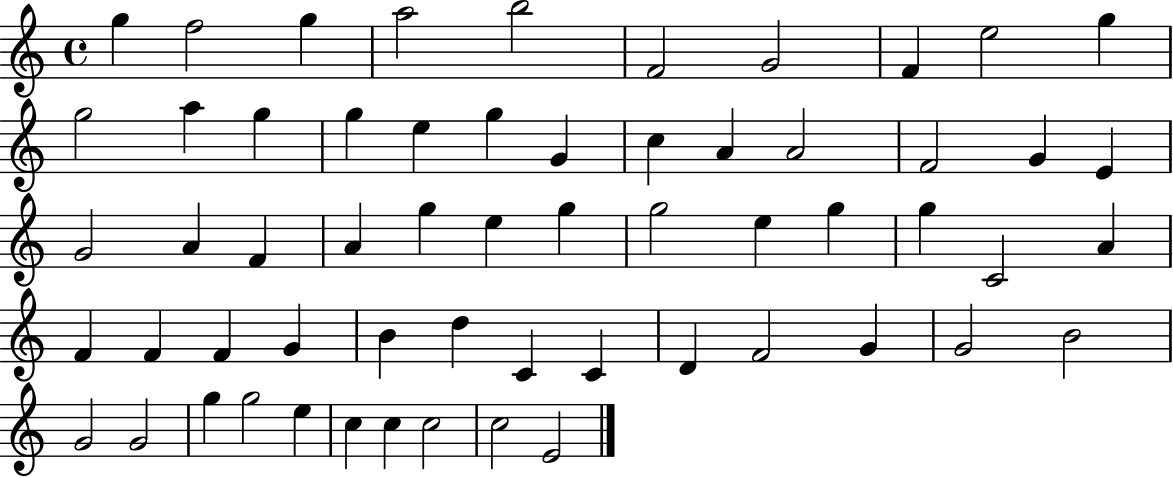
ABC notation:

X:1
T:
M:C
L:1/8
K:C
g2 f4 g2 | a4 b4 | F4 G4 | F2 e4 g2 |
g4 a2 g2 | g2 e2 g2 G2 | c2 A2 A4 | F4 G2 E2 |
G4 A2 F2 | A2 g2 e2 g2 | g4 e2 g2 | g2 C4 A2 |
F2 F2 F2 G2 | B2 d2 C2 C2 | D2 F4 G2 | G4 B4 |
G4 G4 | g2 g4 e2 | c2 c2 c4 | c4 E4 |]